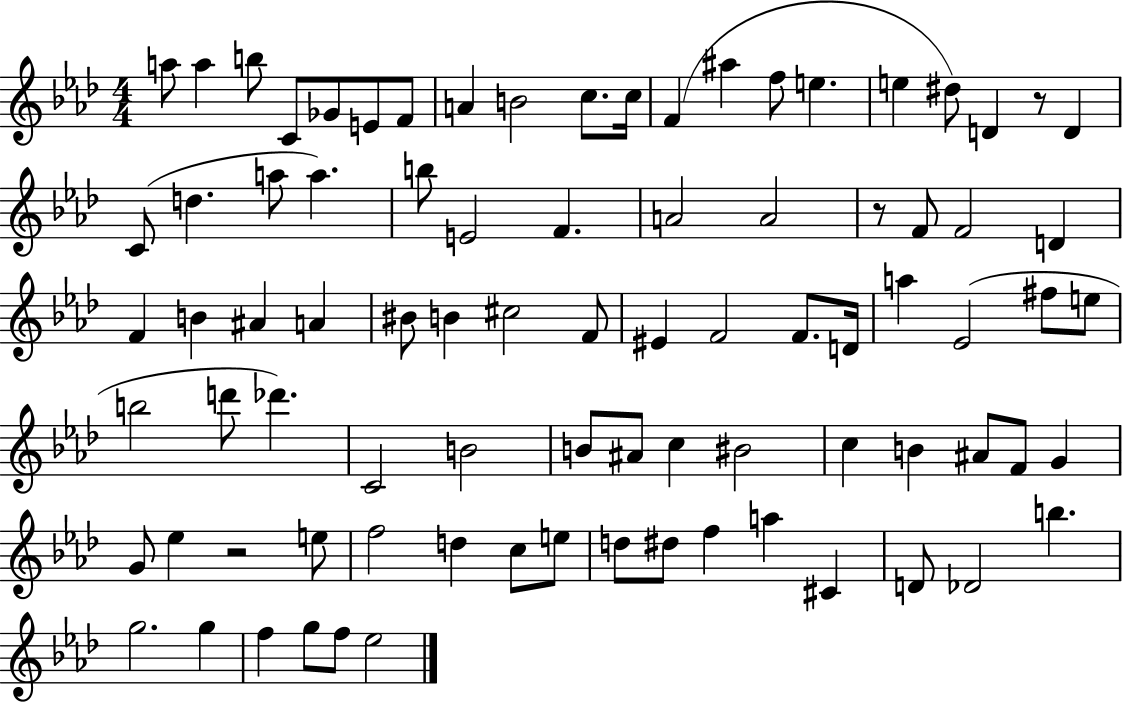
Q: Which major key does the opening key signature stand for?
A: Ab major